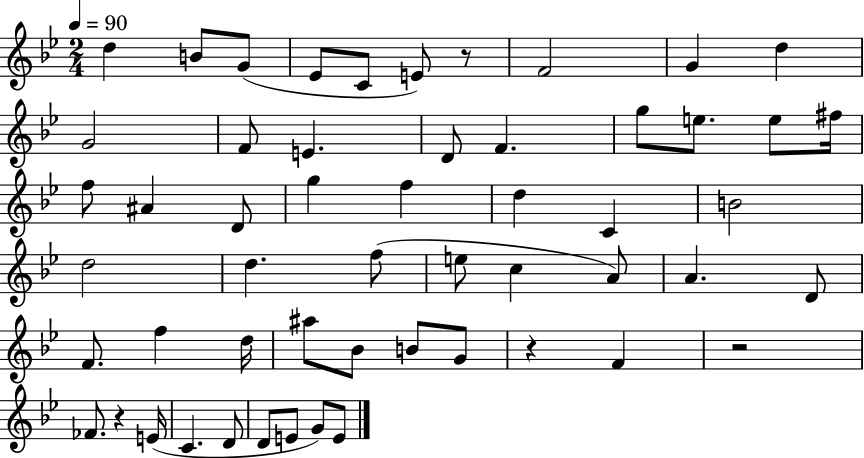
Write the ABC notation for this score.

X:1
T:
M:2/4
L:1/8
Q:1/4=90
K:Bb
d2 =B (G | E C =E) z | F4 | G2 d2 |
G4 | F =E3 | D F3 | g =e3/2 =e ^f/2 |
f ^A2 D | g2 f2 | d2 C2 | =B4 |
d4 | d3 (f | =e c2 A) | A3 D |
F3/2 f2 d/2 | ^a B =B G | z2 F2 | z4 |
_F3/2 z2 (=E/2 | C3 D | D =E G) =E |]